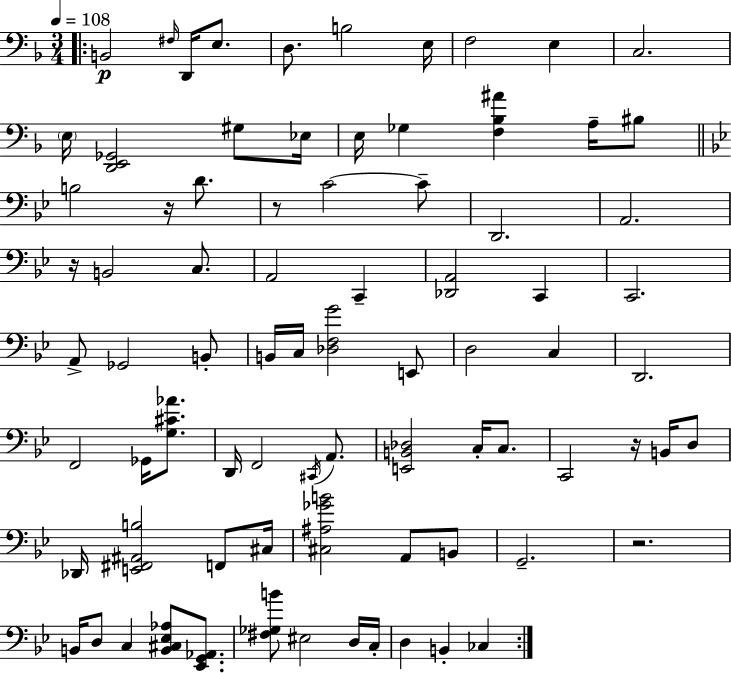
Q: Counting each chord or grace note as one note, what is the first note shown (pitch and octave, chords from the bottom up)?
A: B2